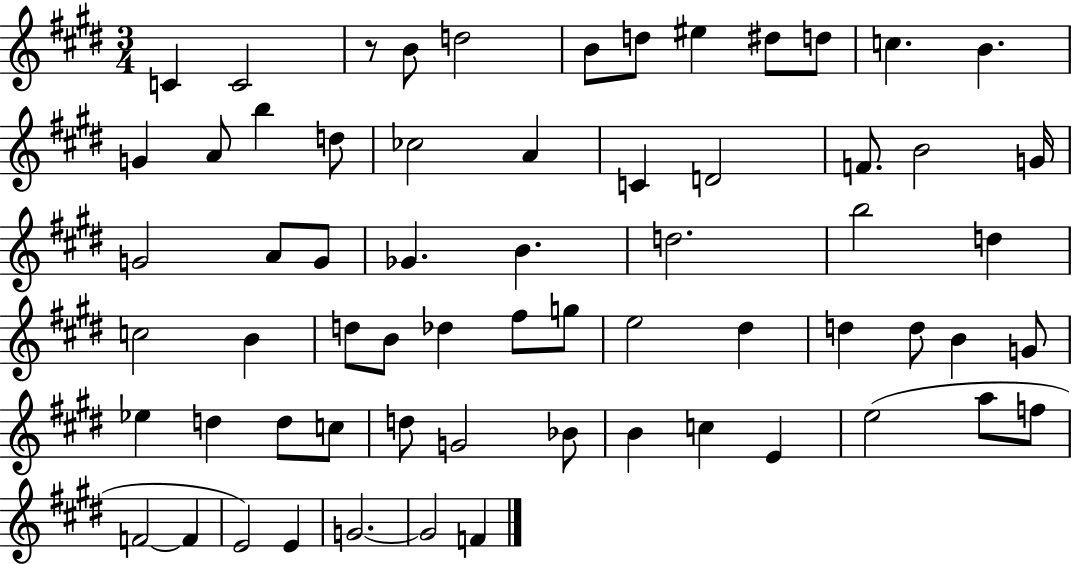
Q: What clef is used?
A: treble